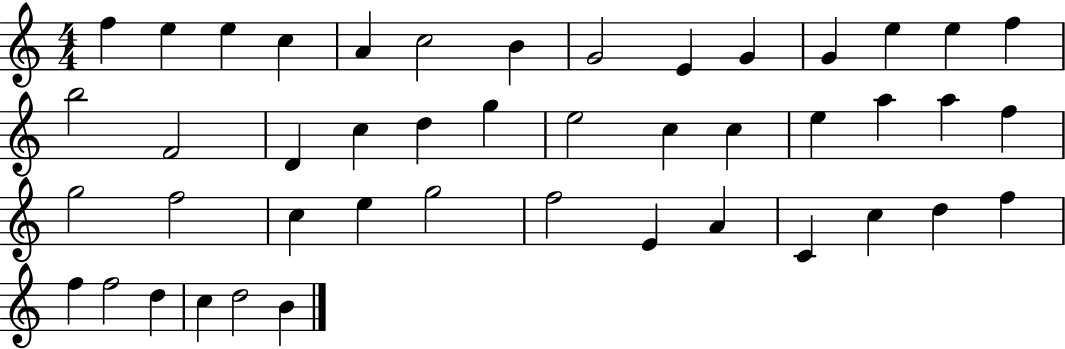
X:1
T:
M:4/4
L:1/8
K:C
f2 e2 e2 c2 | A2 c4 B2 | G4 E2 G2 | G2 e2 e2 f2 |
b4 F4 | D2 c2 d2 g2 | e4 c2 c2 | e2 a2 a2 f2 |
g4 f4 | c2 e2 g4 | f4 E2 A2 | C2 c2 d2 f2 |
f2 f4 d2 | c2 d4 B2 |]